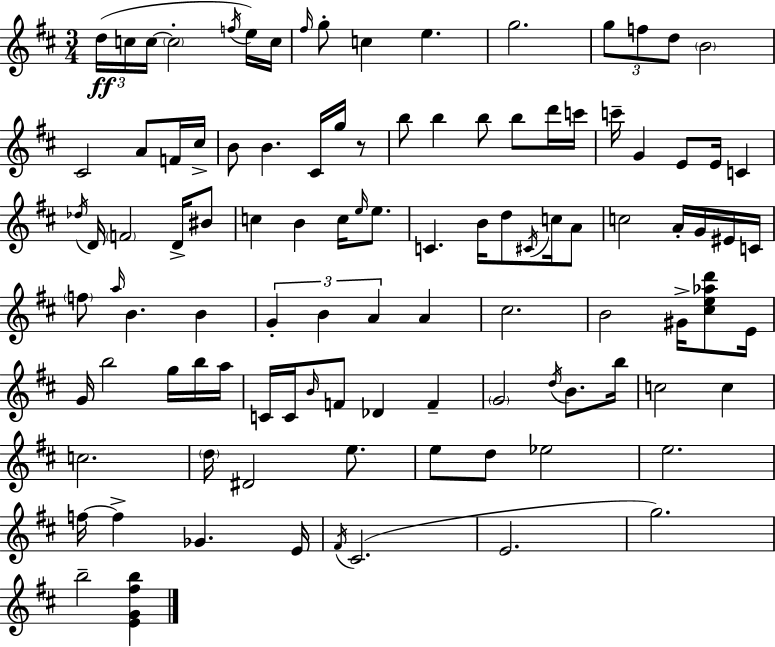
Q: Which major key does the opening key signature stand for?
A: D major